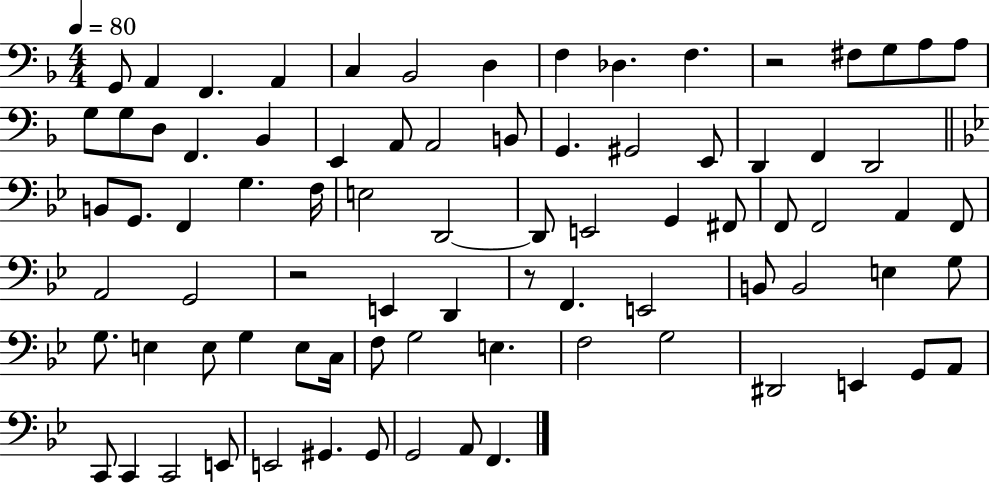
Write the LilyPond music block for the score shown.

{
  \clef bass
  \numericTimeSignature
  \time 4/4
  \key f \major
  \tempo 4 = 80
  g,8 a,4 f,4. a,4 | c4 bes,2 d4 | f4 des4. f4. | r2 fis8 g8 a8 a8 | \break g8 g8 d8 f,4. bes,4 | e,4 a,8 a,2 b,8 | g,4. gis,2 e,8 | d,4 f,4 d,2 | \break \bar "||" \break \key bes \major b,8 g,8. f,4 g4. f16 | e2 d,2~ | d,8 e,2 g,4 fis,8 | f,8 f,2 a,4 f,8 | \break a,2 g,2 | r2 e,4 d,4 | r8 f,4. e,2 | b,8 b,2 e4 g8 | \break g8. e4 e8 g4 e8 c16 | f8 g2 e4. | f2 g2 | dis,2 e,4 g,8 a,8 | \break c,8 c,4 c,2 e,8 | e,2 gis,4. gis,8 | g,2 a,8 f,4. | \bar "|."
}